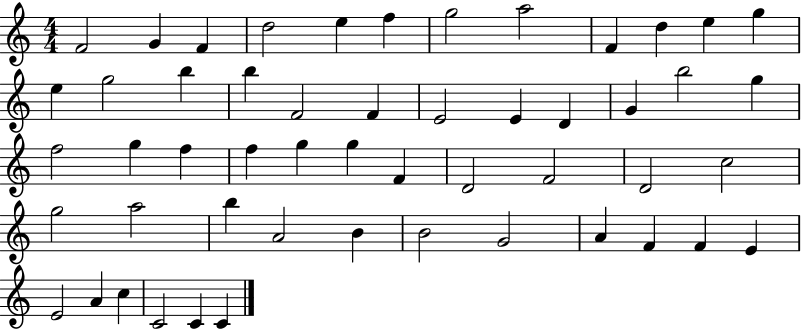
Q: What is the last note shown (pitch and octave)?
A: C4